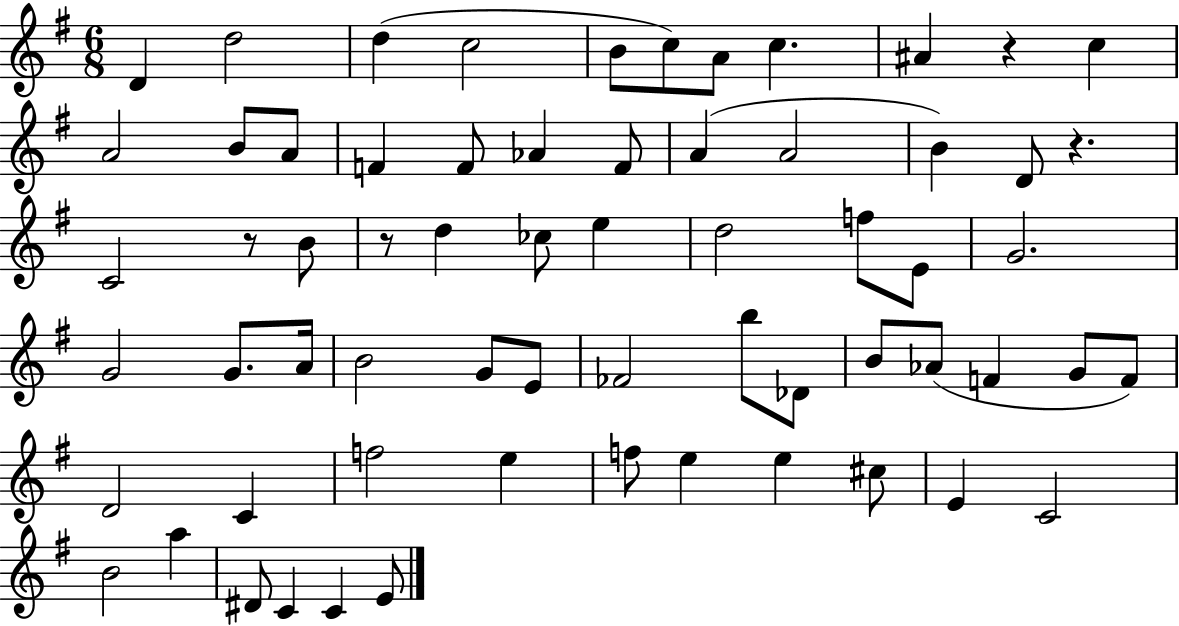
D4/q D5/h D5/q C5/h B4/e C5/e A4/e C5/q. A#4/q R/q C5/q A4/h B4/e A4/e F4/q F4/e Ab4/q F4/e A4/q A4/h B4/q D4/e R/q. C4/h R/e B4/e R/e D5/q Cb5/e E5/q D5/h F5/e E4/e G4/h. G4/h G4/e. A4/s B4/h G4/e E4/e Fb4/h B5/e Db4/e B4/e Ab4/e F4/q G4/e F4/e D4/h C4/q F5/h E5/q F5/e E5/q E5/q C#5/e E4/q C4/h B4/h A5/q D#4/e C4/q C4/q E4/e